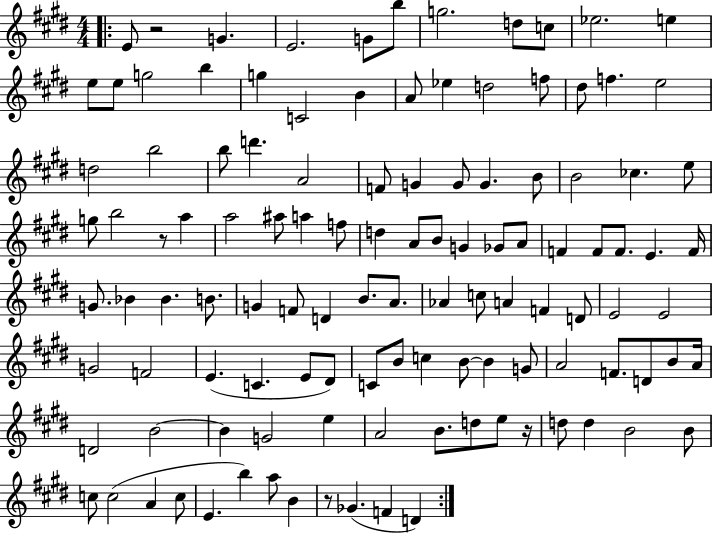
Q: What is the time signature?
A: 4/4